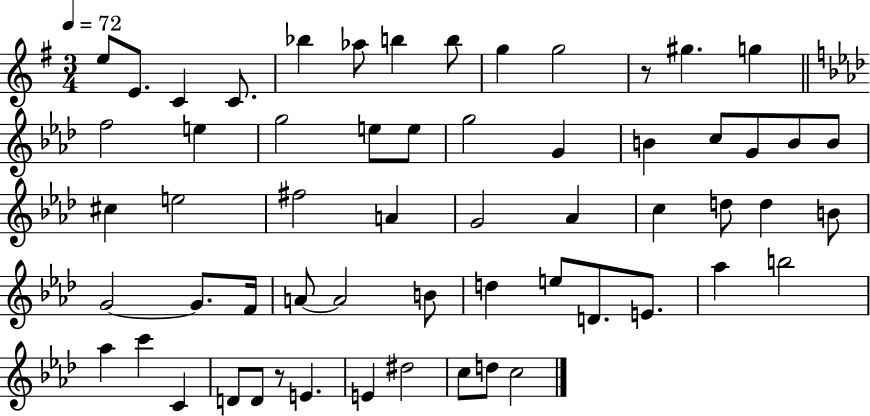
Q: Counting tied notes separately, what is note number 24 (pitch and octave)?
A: B4